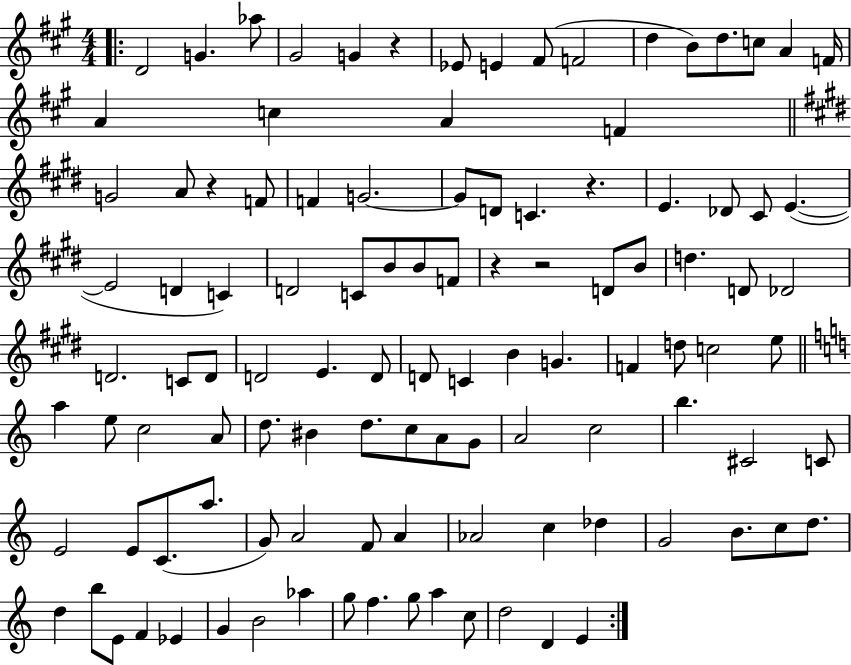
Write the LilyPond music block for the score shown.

{
  \clef treble
  \numericTimeSignature
  \time 4/4
  \key a \major
  \repeat volta 2 { \bar ".|:" d'2 g'4. aes''8 | gis'2 g'4 r4 | ees'8 e'4 fis'8( f'2 | d''4 b'8) d''8. c''8 a'4 f'16 | \break a'4 c''4 a'4 f'4 | \bar "||" \break \key e \major g'2 a'8 r4 f'8 | f'4 g'2.~ | g'8 d'8 c'4. r4. | e'4. des'8 cis'8 e'4.~( | \break e'2 d'4 c'4) | d'2 c'8 b'8 b'8 f'8 | r4 r2 d'8 b'8 | d''4. d'8 des'2 | \break d'2. c'8 d'8 | d'2 e'4. d'8 | d'8 c'4 b'4 g'4. | f'4 d''8 c''2 e''8 | \break \bar "||" \break \key c \major a''4 e''8 c''2 a'8 | d''8. bis'4 d''8. c''8 a'8 g'8 | a'2 c''2 | b''4. cis'2 c'8 | \break e'2 e'8 c'8.( a''8. | g'8) a'2 f'8 a'4 | aes'2 c''4 des''4 | g'2 b'8. c''8 d''8. | \break d''4 b''8 e'8 f'4 ees'4 | g'4 b'2 aes''4 | g''8 f''4. g''8 a''4 c''8 | d''2 d'4 e'4 | \break }
}